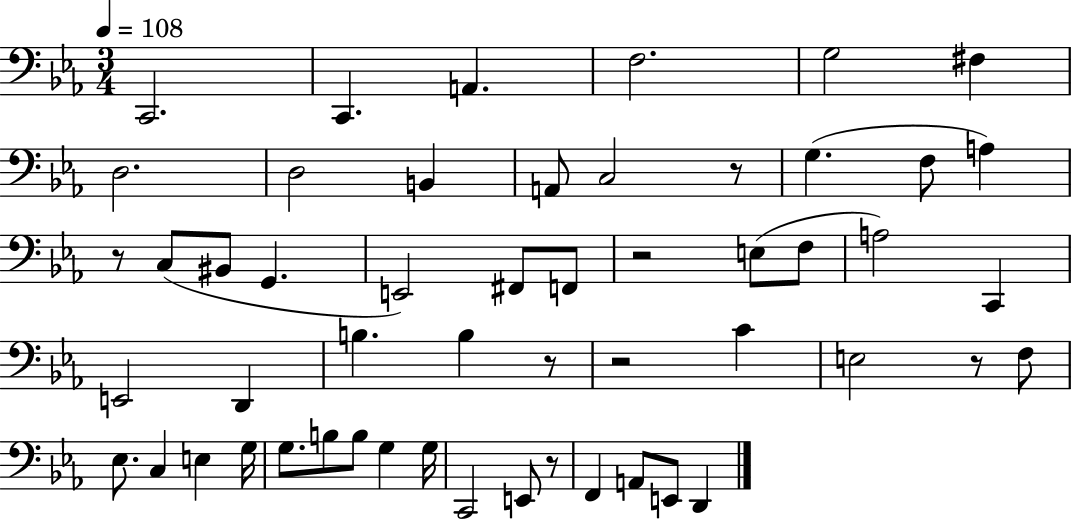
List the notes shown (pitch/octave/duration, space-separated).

C2/h. C2/q. A2/q. F3/h. G3/h F#3/q D3/h. D3/h B2/q A2/e C3/h R/e G3/q. F3/e A3/q R/e C3/e B#2/e G2/q. E2/h F#2/e F2/e R/h E3/e F3/e A3/h C2/q E2/h D2/q B3/q. B3/q R/e R/h C4/q E3/h R/e F3/e Eb3/e. C3/q E3/q G3/s G3/e. B3/e B3/e G3/q G3/s C2/h E2/e R/e F2/q A2/e E2/e D2/q